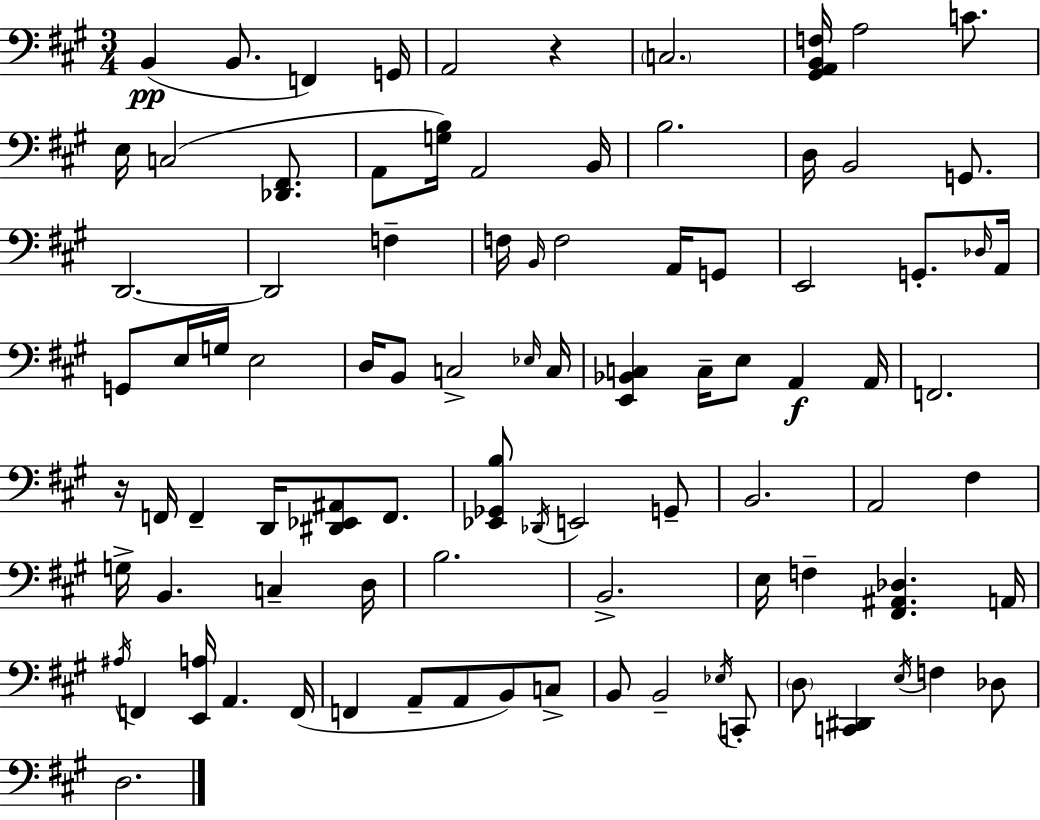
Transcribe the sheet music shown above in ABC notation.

X:1
T:
M:3/4
L:1/8
K:A clef=bass
(!pp!B,,2 B,,3/2 =F,,2) =G,,/2 | A,,4 z2 | =C,6 | [G,,A,,B,,=F,]/2 A,4 =C3/2 |
E,/2 (=C,4 [_D,,F,,]3/2 | A,, [=G,B,]/2) A,,4 B,,/2 | B,6 | D,/2 B,,4 =G,,3/2 |
D,,6- | D,,4 !tenuto!=F,2 | =F,/2 {B,,/2} =F,4 A,,/2 =G,, | E,,4 .=G,,3/2 {_D,/2} A,,/2 |
=G,, E,/2 =G,/2 E,4 | D,/2 B,, !accent!=C,4 {_E,/2} =C,/2 | [E,,_B,,=C,]2 !tenuto!=C,/2 E, !f!A,,2 A,,/2 | =F,,6 |
z/2 =F,,/2 !tenuto!=F,,2 D,,/2 [^D,,_E,,^A,,] =F,,3/2 | [_E,,_G,,B,] {/_D,,/2} =E,,4 !tenuto!=G,, | B,,6 | A,,4 F,2 |
!accent!=G,/2 B,,3 !tenuto!=C,2 D,/2 | B,6 | !accent!B,,6 | E,/2 !tenuto!=F,2 [^F,,^A,,_D,]3 =A,,/2 |
{/^A,/2} =F,,2 [E,,=A,]/2 =A,,3 (=F,,/2 | =F,,2 !tenuto!A,, A,, B,,) !accent!=C, | B,, !tenuto!B,,4 {/_E,/2} .=C,, | D, [=C,,^D,,]2 {/E,/2} =F,2 _D, |
D,6 |]